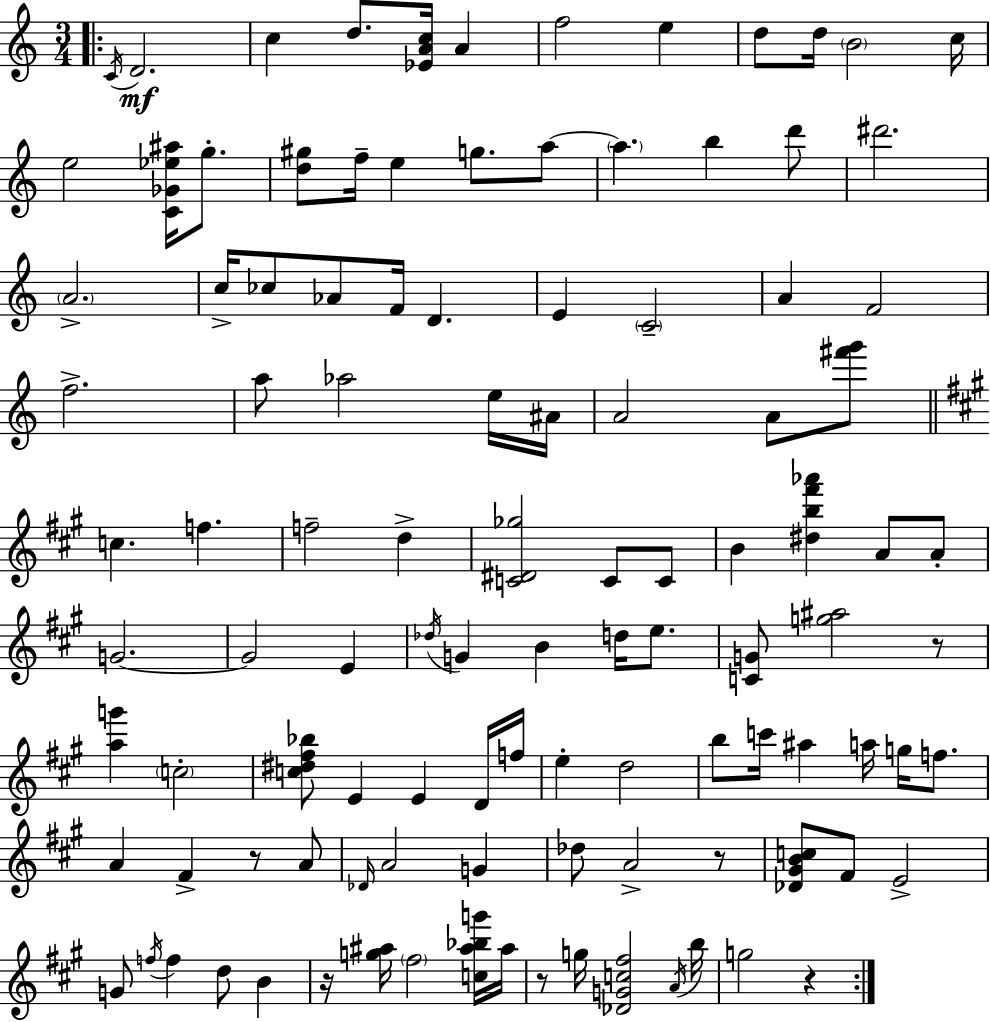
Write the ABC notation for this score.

X:1
T:
M:3/4
L:1/8
K:Am
|: {/C/2} !mf!D6 | c2 d3/2 [_EAc]/2 A2 | f4 e2 | d d/2 B4 c/2 |
e4 [C_G_e^a]/2 .=g3/2 | [d^g] !tenuto!f/2 e2 =g3/2 a- | a3 b2 d' | ^d'6 |
!accent!A6 | !accent!c/2 _c _A F/2 D3 | E2 !tenuto!C4 | A2 F4 |
!accent!f6 | a _a4 e/2 ^A/2 | A4 A [^f'g'] ||
K:A
=c3 =f3 | !tenuto!=f4 !accent!d2 | [=C^D_g]4 =C =C | B2 [^dbf'_a']2 =A .=A |
=G6- | =G4 E2 | {/_d/2} =G2 B2 =d/2 e3/2 | [=C=G] [=g^a]4 z |
[a=g']2 .=c4 | [=c^df_b] E2 E2 =D/2 =f/2 | .e2 d4 | b =c'/2 ^a2 =a/2 =g/2 =f3/2 |
A2 !accent!F2 z A | {_D/2} A4 =G2 | _d !accent!A4 z | [_DGB=c] F !accent!E4 |
=G {/=f/2} =f2 d B2 | z/2 [=g^a]/2 f4 [=c^a_b=g']/2 ^a/2 | z =g/2 [_D=G=cf]4 {/A/2} b/2 | =g4 z2 :|